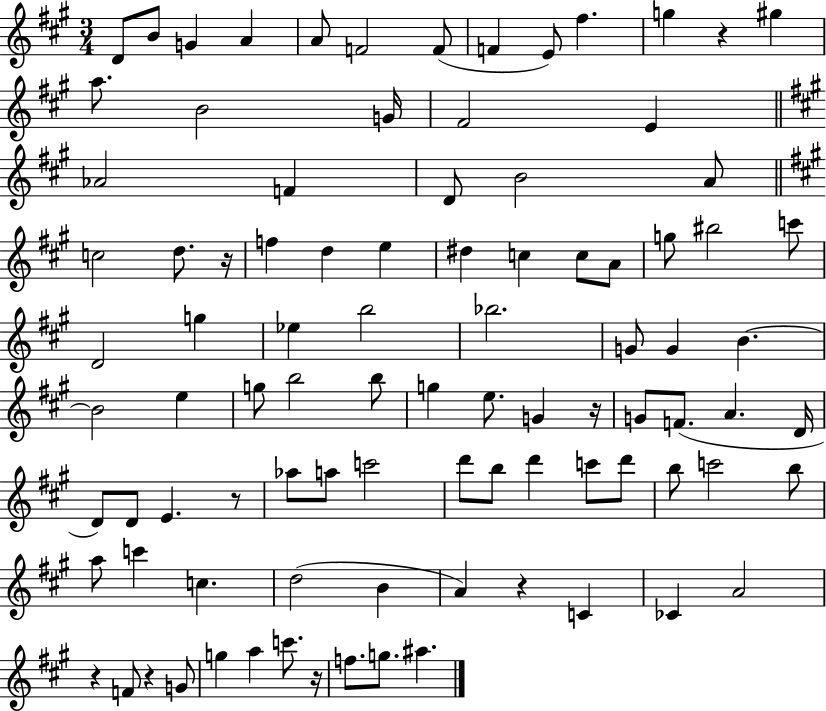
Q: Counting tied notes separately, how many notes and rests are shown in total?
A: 93